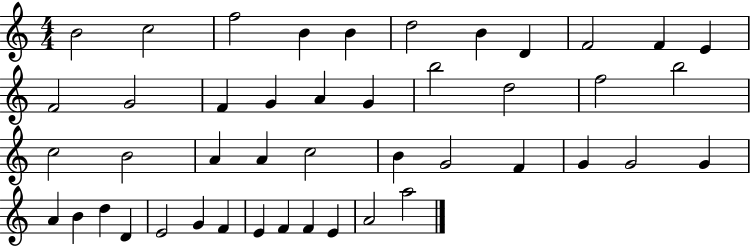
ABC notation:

X:1
T:
M:4/4
L:1/8
K:C
B4 c4 | f4 B2 B2 | d4 B2 D2 | F4 F2 E2 |
F4 G4 | F2 G2 A2 G2 | b4 d4 | f4 b4 |
c4 B4 | A2 A2 c4 | B2 G4 F2 | G2 G4 G2 |
A2 B2 d2 D2 | E4 G2 F2 | E2 F2 F2 E2 | A4 a4 |]